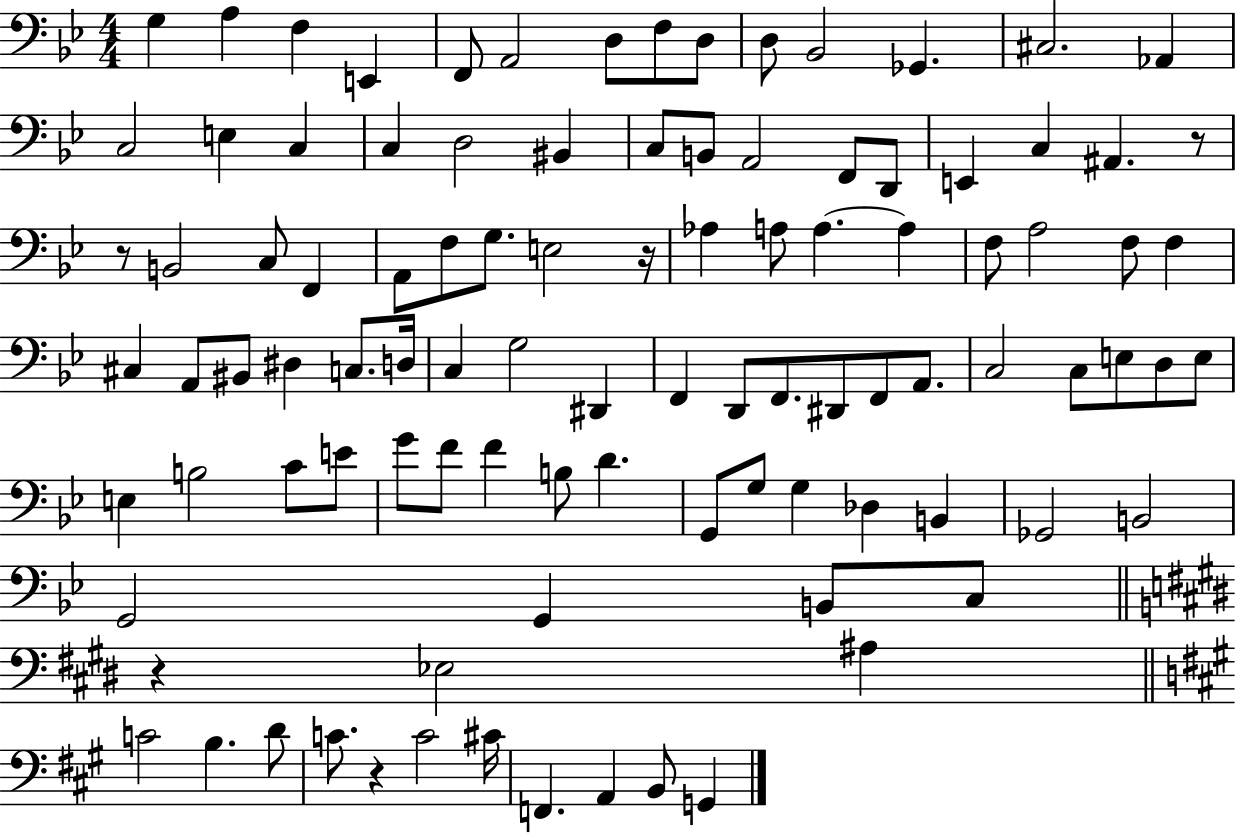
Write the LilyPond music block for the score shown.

{
  \clef bass
  \numericTimeSignature
  \time 4/4
  \key bes \major
  g4 a4 f4 e,4 | f,8 a,2 d8 f8 d8 | d8 bes,2 ges,4. | cis2. aes,4 | \break c2 e4 c4 | c4 d2 bis,4 | c8 b,8 a,2 f,8 d,8 | e,4 c4 ais,4. r8 | \break r8 b,2 c8 f,4 | a,8 f8 g8. e2 r16 | aes4 a8 a4.~ a4 | f8 a2 f8 f4 | \break cis4 a,8 bis,8 dis4 c8. d16 | c4 g2 dis,4 | f,4 d,8 f,8. dis,8 f,8 a,8. | c2 c8 e8 d8 e8 | \break e4 b2 c'8 e'8 | g'8 f'8 f'4 b8 d'4. | g,8 g8 g4 des4 b,4 | ges,2 b,2 | \break g,2 g,4 b,8 c8 | \bar "||" \break \key e \major r4 ees2 ais4 | \bar "||" \break \key a \major c'2 b4. d'8 | c'8. r4 c'2 cis'16 | f,4. a,4 b,8 g,4 | \bar "|."
}